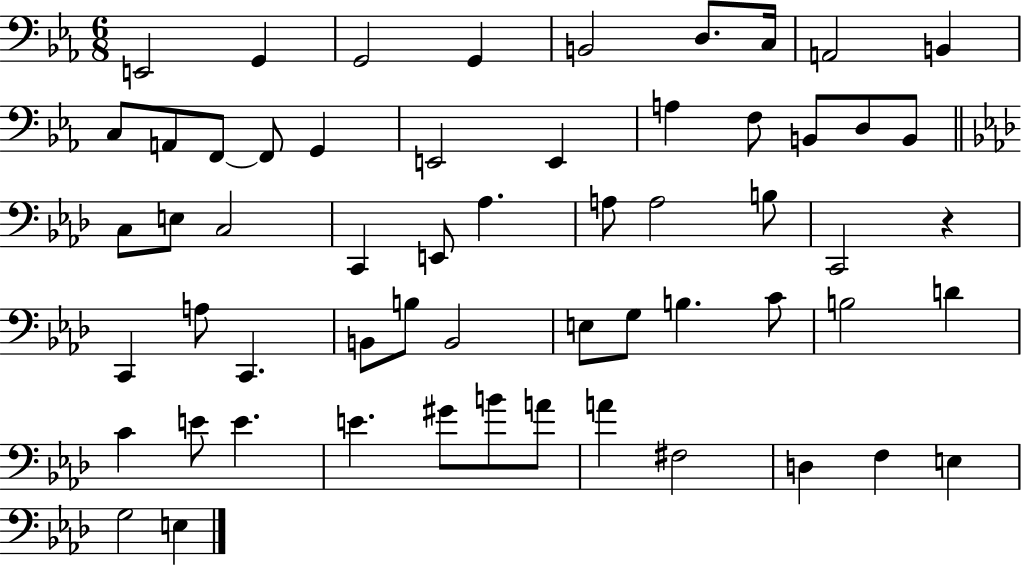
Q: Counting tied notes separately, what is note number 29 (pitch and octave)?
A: A3